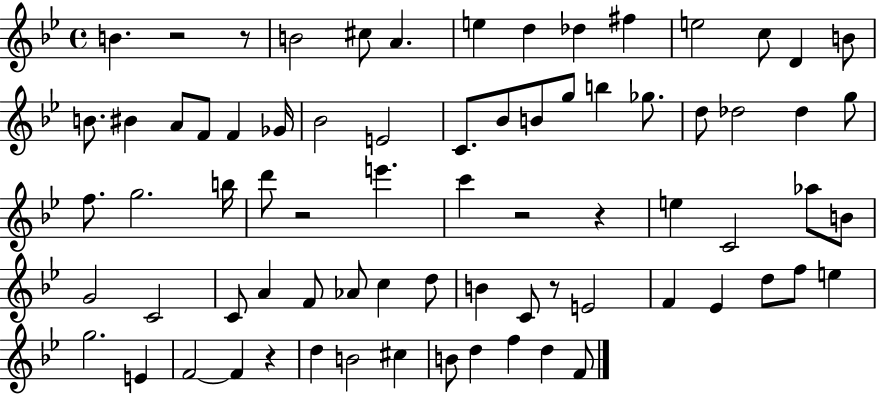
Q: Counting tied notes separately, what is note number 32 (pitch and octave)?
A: G5